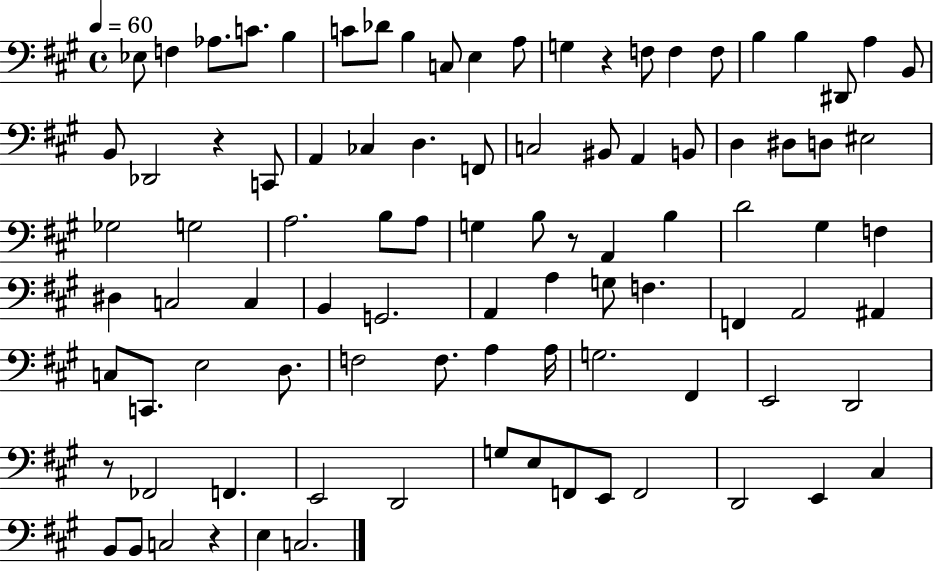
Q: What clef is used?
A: bass